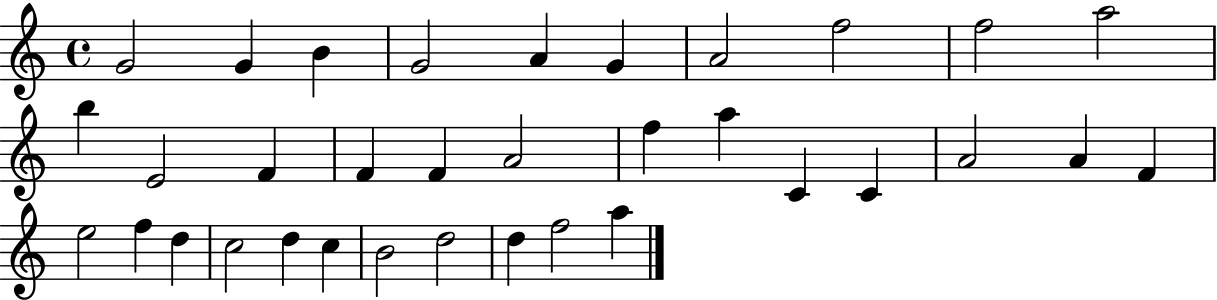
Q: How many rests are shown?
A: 0